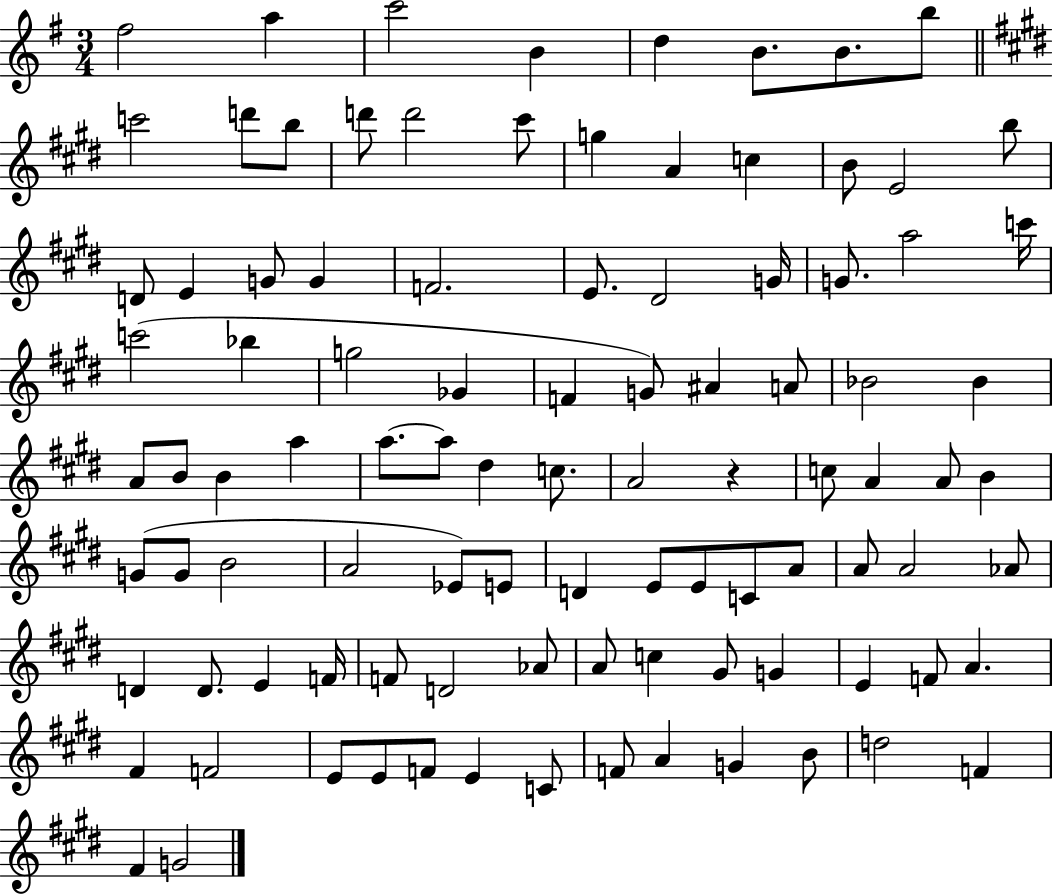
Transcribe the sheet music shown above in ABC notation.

X:1
T:
M:3/4
L:1/8
K:G
f4 a2 | c'4 B2 | d2 B3/2 B3/2 b ||
K:E
=c'4 =d' b | =d' =d'4 c' | =g2 A2 =c2 | B E4 b |
=D E2 =G =G2 | =F6 | E3/2 D4 =G/2 | =G3/2 a4 =c'/2 |
(=c'4 _b2 | =g4 _G2 | =F2 =G) ^A2 =A | _B4 _B2 |
A B B2 a2 | a3/2- a d2 =c3/2 | A4 z2 | =c A2 A B2 |
(=G =G B4 | A4 _E) =E | =D2 E E =C A | A A4 _A |
=D2 =D3/2 E2 =F/2 | =F =D4 _A | A =c2 G =G2 | E2 =F A3 |
F2 =F4 | E E =F E2 =C | =F A2 =G2 B | =d4 =F2 |
F2 =G4 |]